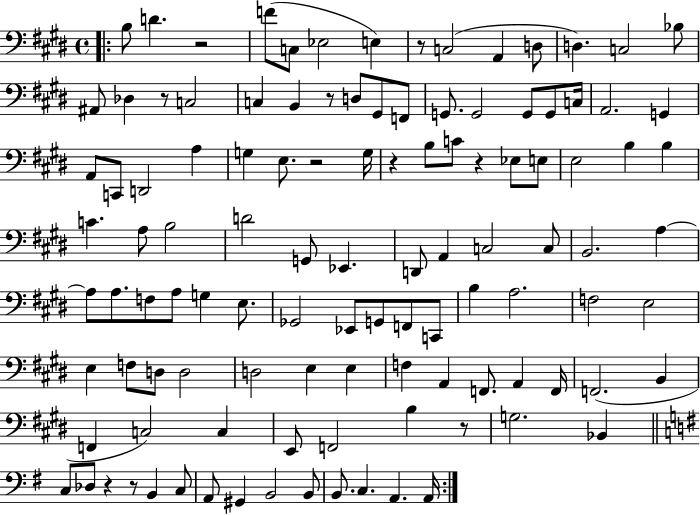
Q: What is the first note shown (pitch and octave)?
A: B3